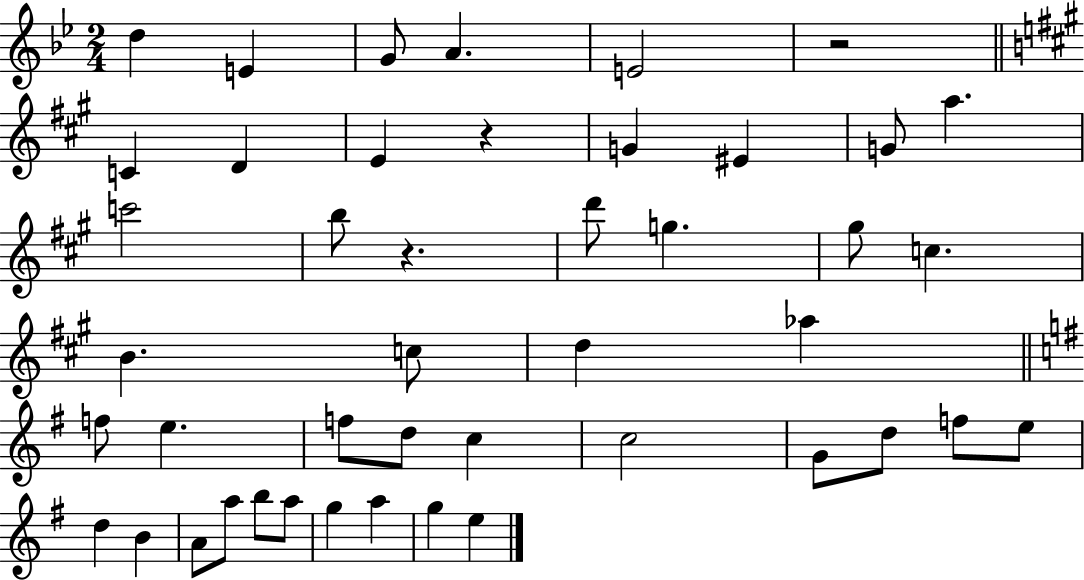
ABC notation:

X:1
T:
M:2/4
L:1/8
K:Bb
d2 =E2 | G A3 | =E4 | z4 ||
K:A
=C2 D2 | E2 z2 | =G2 ^E2 | =G a3 |
=c'4 | b z3 | d' =g3 | g =c3 |
B3 =c | d2 _a2 ||
K:G
=f e3 | =f d c2 | c4 | G d =f e |
d2 B2 | A a b a | g2 a2 | g2 e2 |]